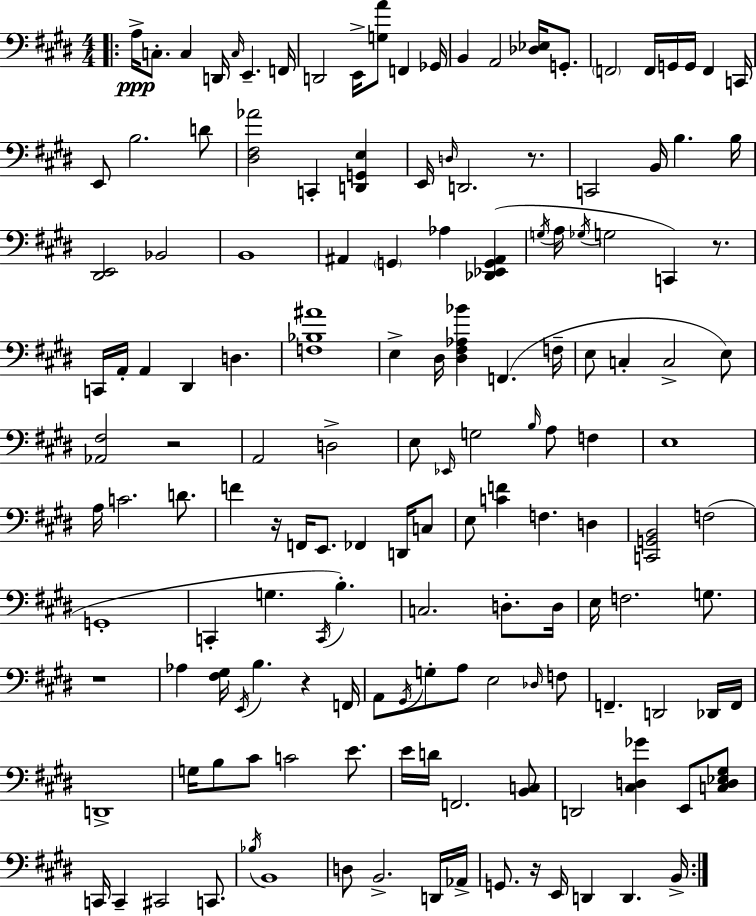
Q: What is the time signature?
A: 4/4